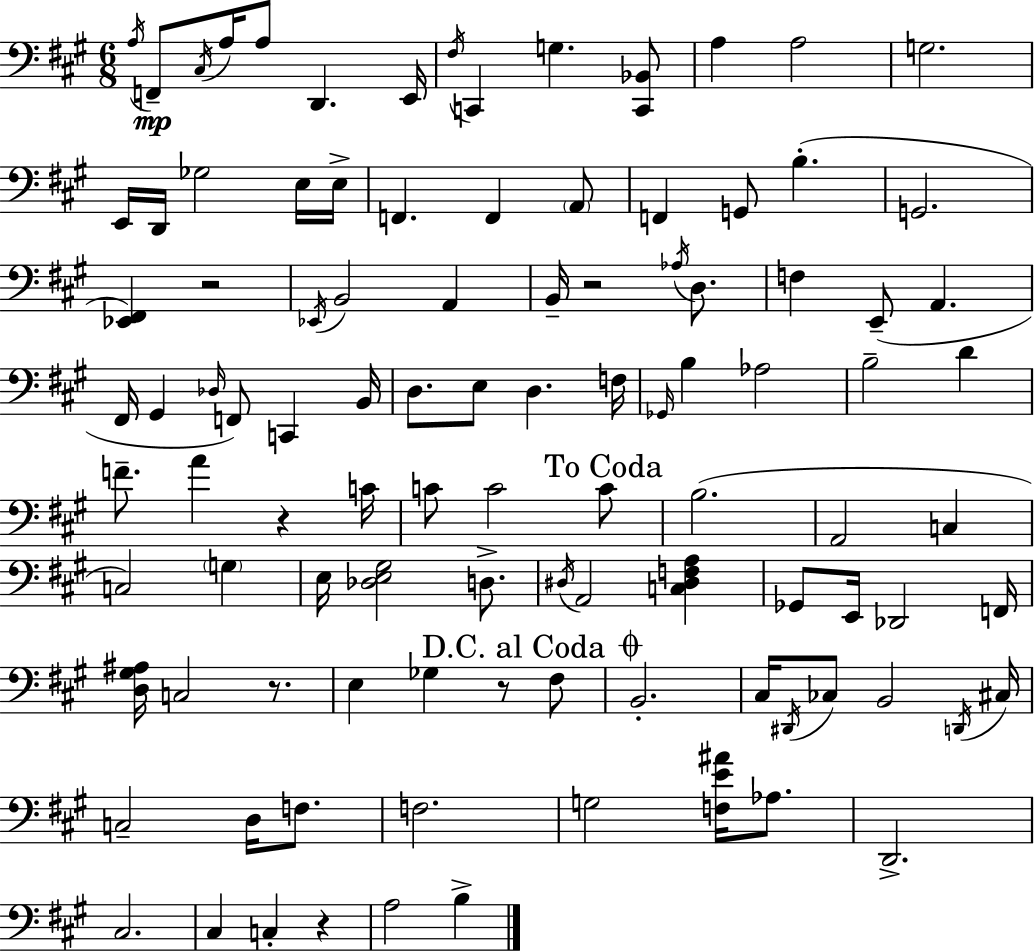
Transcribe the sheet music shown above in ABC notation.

X:1
T:
M:6/8
L:1/8
K:A clef=bass
{/A,/2} !mp!!tenuto!=F,, {/C,/2} A,/2 A, D,,3 E,,/2 | {/F,/2} =C,,2 =G,3 [=C,,_B,,] | A,2 A,4 | =G,6 |
E,,/2 D,,/2 _G,4 E,/2 !accent!E,/2 | =F,,3 =F,,2 A,, | =F,,2 =G,, (.B,3 | =G,,6 |
[_E,,F,,]2) z4 | {/_E,,/2} B,,4 A,,2 | !tenuto!B,,/2 z4 {/_A,/2} D,3/2 | =F,2 (!tenuto!E,, A,,3 |
F,,/2 G,,2 {_D,/2} =F,,) =C,,2 B,,/2 | D,3/2 E, D,3 =F,/2 | {_G,,/2} B,2 _A,4 | !tenuto!B,4 D2 |
!tenuto!=F3/2 A2 z2 =C/2 | =C =C4 =C "^To Coda"| (B,6 | A,,4 =C,2 |
=C,4) =G,2 | E,/2 [_D,E,G,]4 !accent!=D,3/2 | {/^D,/2} A,,4 [=C,^D,=F,A,]2 | _G,, E,,/2 _D,,4 =F,,/2 |
[D,G,^A,]/2 =C,4 z3/2 | E,2 _G,2 z F, "^D.C. al Coda"| !coda!.B,,6 | C,/2 {/^D,,/2} _C, B,,4 {/=D,,/2} ^C,/2 |
!tenuto!=C,4 D,/2 =F,3/2 | =F,6 | =G,4 [=F,E^A]/2 _A,3/2 | !accent!D,,6 |
C,6 | C,2 .=C,2 z2 | A,4 !accent!B,2 |]